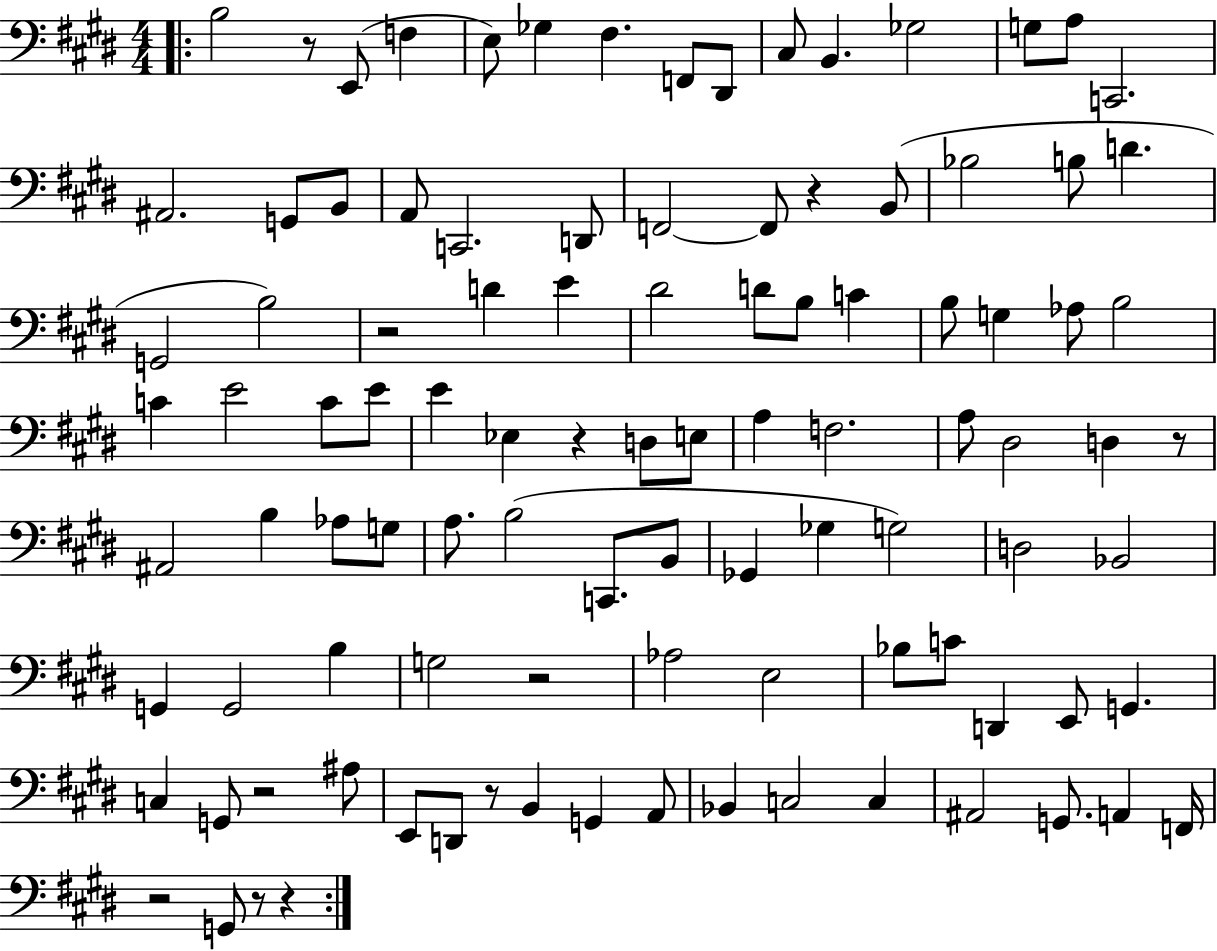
B3/h R/e E2/e F3/q E3/e Gb3/q F#3/q. F2/e D#2/e C#3/e B2/q. Gb3/h G3/e A3/e C2/h. A#2/h. G2/e B2/e A2/e C2/h. D2/e F2/h F2/e R/q B2/e Bb3/h B3/e D4/q. G2/h B3/h R/h D4/q E4/q D#4/h D4/e B3/e C4/q B3/e G3/q Ab3/e B3/h C4/q E4/h C4/e E4/e E4/q Eb3/q R/q D3/e E3/e A3/q F3/h. A3/e D#3/h D3/q R/e A#2/h B3/q Ab3/e G3/e A3/e. B3/h C2/e. B2/e Gb2/q Gb3/q G3/h D3/h Bb2/h G2/q G2/h B3/q G3/h R/h Ab3/h E3/h Bb3/e C4/e D2/q E2/e G2/q. C3/q G2/e R/h A#3/e E2/e D2/e R/e B2/q G2/q A2/e Bb2/q C3/h C3/q A#2/h G2/e. A2/q F2/s R/h G2/e R/e R/q